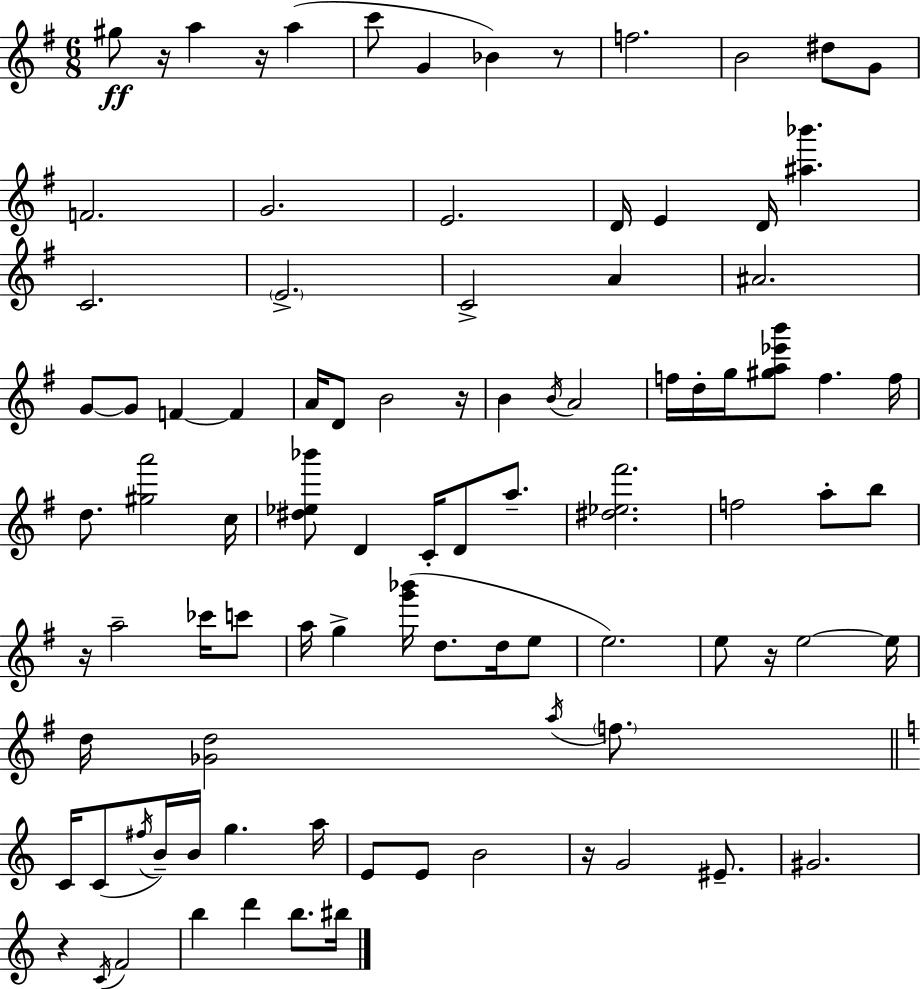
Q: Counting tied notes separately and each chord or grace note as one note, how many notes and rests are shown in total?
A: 94